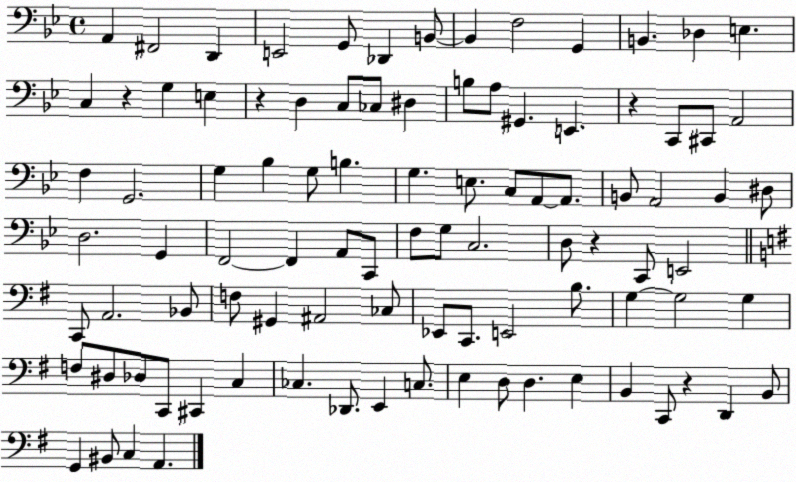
X:1
T:
M:C
L:1/8
K:Bb clef=bass
A,,2 ^F,,4 D,,2 | =E,,4 G,, _D,,2 =B,,- | =B,,2 F,4 G,,2 | =B,,3 _D,2 =E,3 |
C,2 z2 G,2 =E,2 | z2 D,2 C, _C, ^D,2 | =B, A, ^G,,3 =E,,3 | z2 C,, ^C,, A,,4 |
F,2 G,,6 | G,2 B,2 G, =B,3 | G,3 =E,3/2 C, A,,- A,,3/2 | =B,, A,,4 =B,,2 ^D, |
D,6 G,,2 | F,,4- F,,2 A,, C,, | F, G, C,6 | D, z2 C,, =E,,4 ||
K:Em clef=bass
C,, A,,6 _B,, | =F, ^G,,2 ^A,,4 _C, | _E,, C,,3/2 =E,,4 B,3/2 | G,2- G,4 G,2 |
=F, ^D, _D, C,, ^C,,2 =C,2 | _C,3 _D,,3/2 E,,2 =C,3/2 | E,2 D, D,3 E,2 | B,,2 C,, z2 D,,2 B,, |
G,,2 ^B,, C,2 A,,3 |]